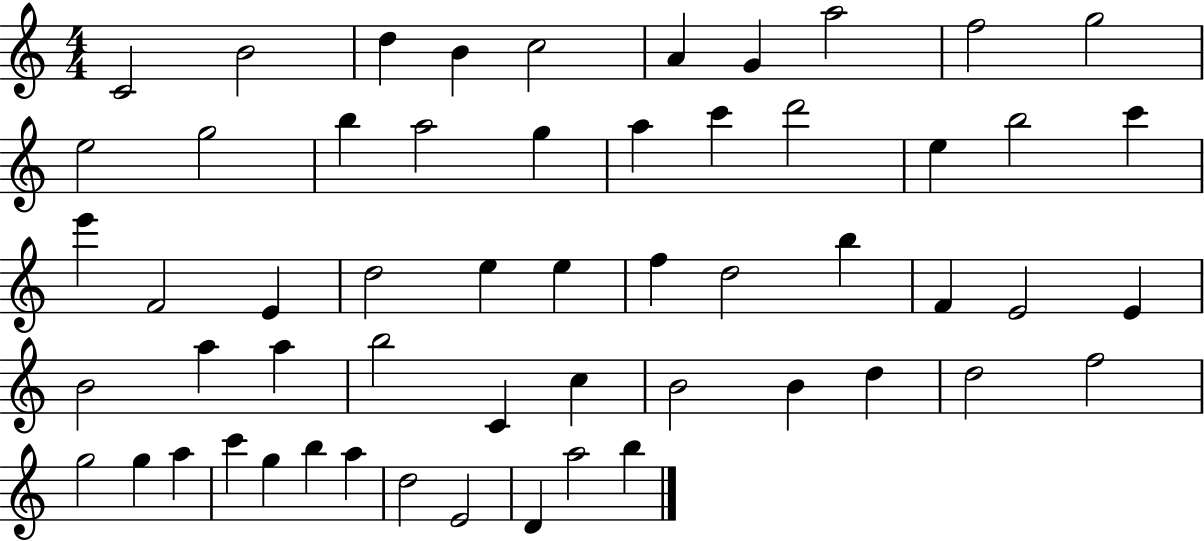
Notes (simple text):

C4/h B4/h D5/q B4/q C5/h A4/q G4/q A5/h F5/h G5/h E5/h G5/h B5/q A5/h G5/q A5/q C6/q D6/h E5/q B5/h C6/q E6/q F4/h E4/q D5/h E5/q E5/q F5/q D5/h B5/q F4/q E4/h E4/q B4/h A5/q A5/q B5/h C4/q C5/q B4/h B4/q D5/q D5/h F5/h G5/h G5/q A5/q C6/q G5/q B5/q A5/q D5/h E4/h D4/q A5/h B5/q